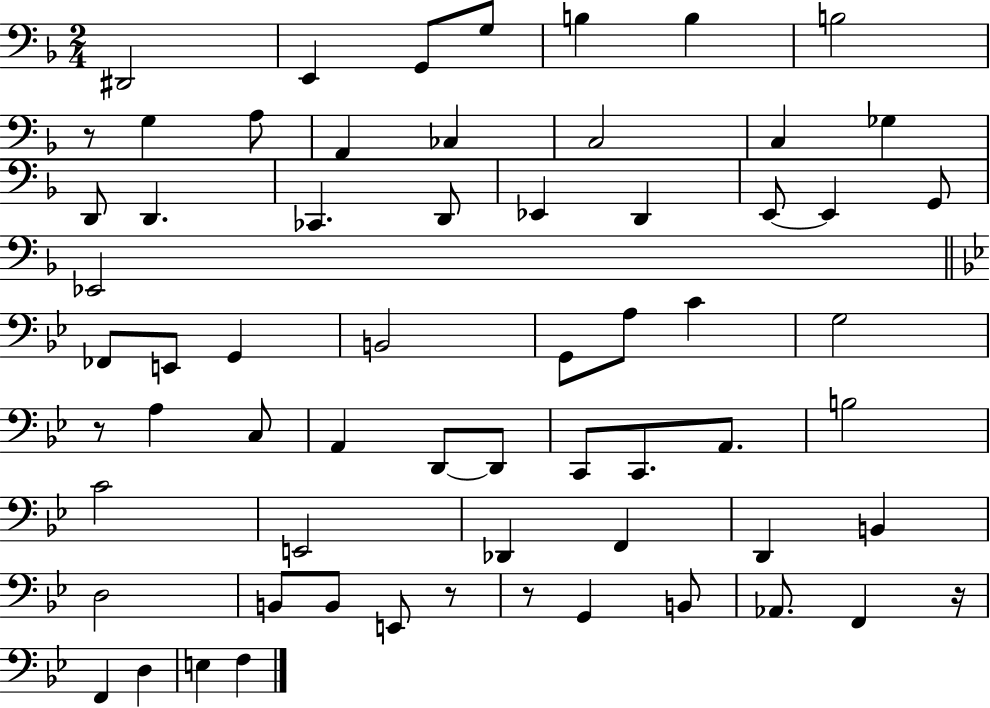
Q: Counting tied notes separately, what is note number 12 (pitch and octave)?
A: C3